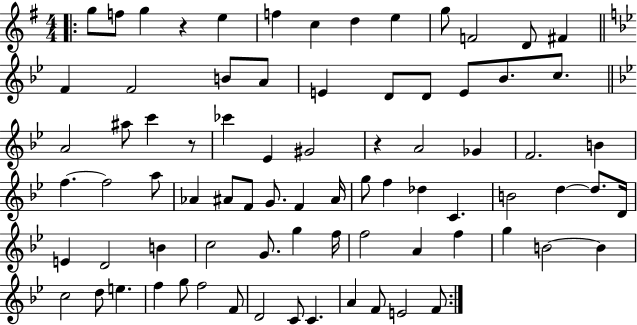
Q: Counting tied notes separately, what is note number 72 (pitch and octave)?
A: C4